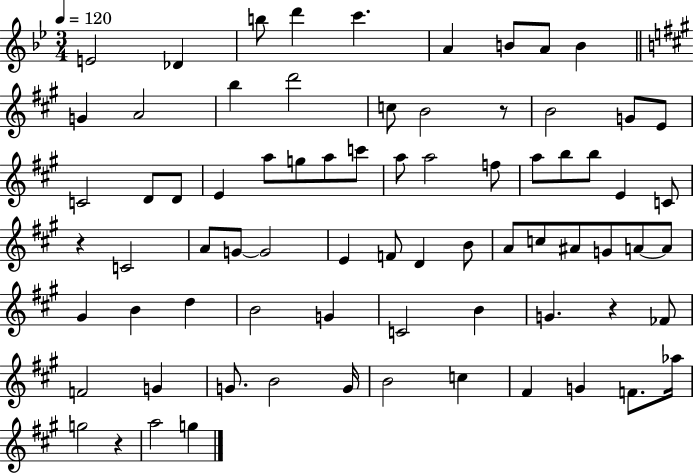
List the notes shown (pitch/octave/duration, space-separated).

E4/h Db4/q B5/e D6/q C6/q. A4/q B4/e A4/e B4/q G4/q A4/h B5/q D6/h C5/e B4/h R/e B4/h G4/e E4/e C4/h D4/e D4/e E4/q A5/e G5/e A5/e C6/e A5/e A5/h F5/e A5/e B5/e B5/e E4/q C4/e R/q C4/h A4/e G4/e G4/h E4/q F4/e D4/q B4/e A4/e C5/e A#4/e G4/e A4/e A4/e G#4/q B4/q D5/q B4/h G4/q C4/h B4/q G4/q. R/q Fb4/e F4/h G4/q G4/e. B4/h G4/s B4/h C5/q F#4/q G4/q F4/e. Ab5/s G5/h R/q A5/h G5/q